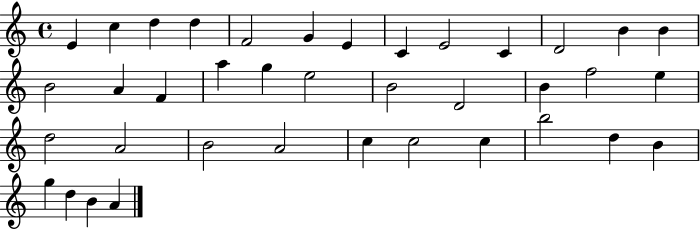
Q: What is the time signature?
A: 4/4